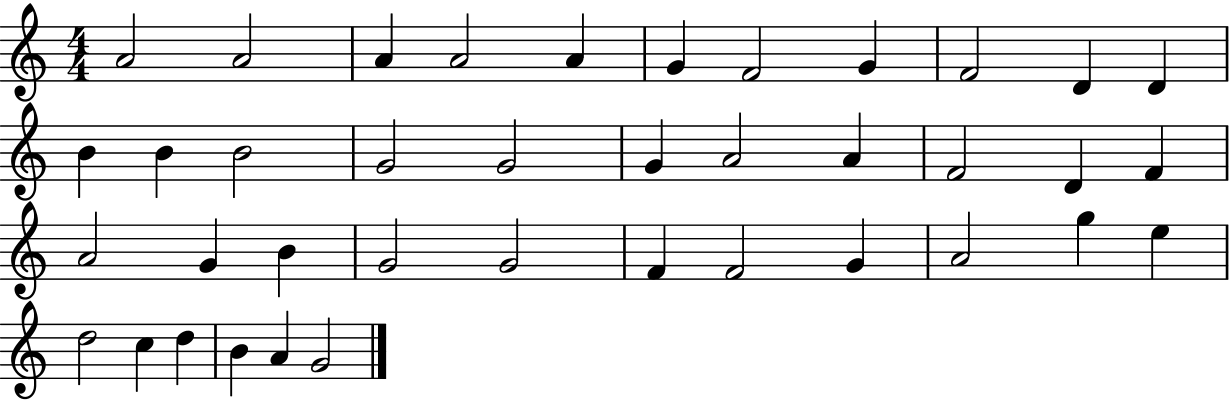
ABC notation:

X:1
T:
M:4/4
L:1/8
K:C
A4 A4 | A2 A4 A2 | G2 F4 G2 | F4 D2 D2 |
B2 B2 B4 | G4 G4 | G2 A4 A2 | F4 D2 F2 |
A4 G2 B2 | G4 G4 | F2 F4 G2 | A4 g2 e2 |
d4 c2 d2 | B2 A2 G4 |]